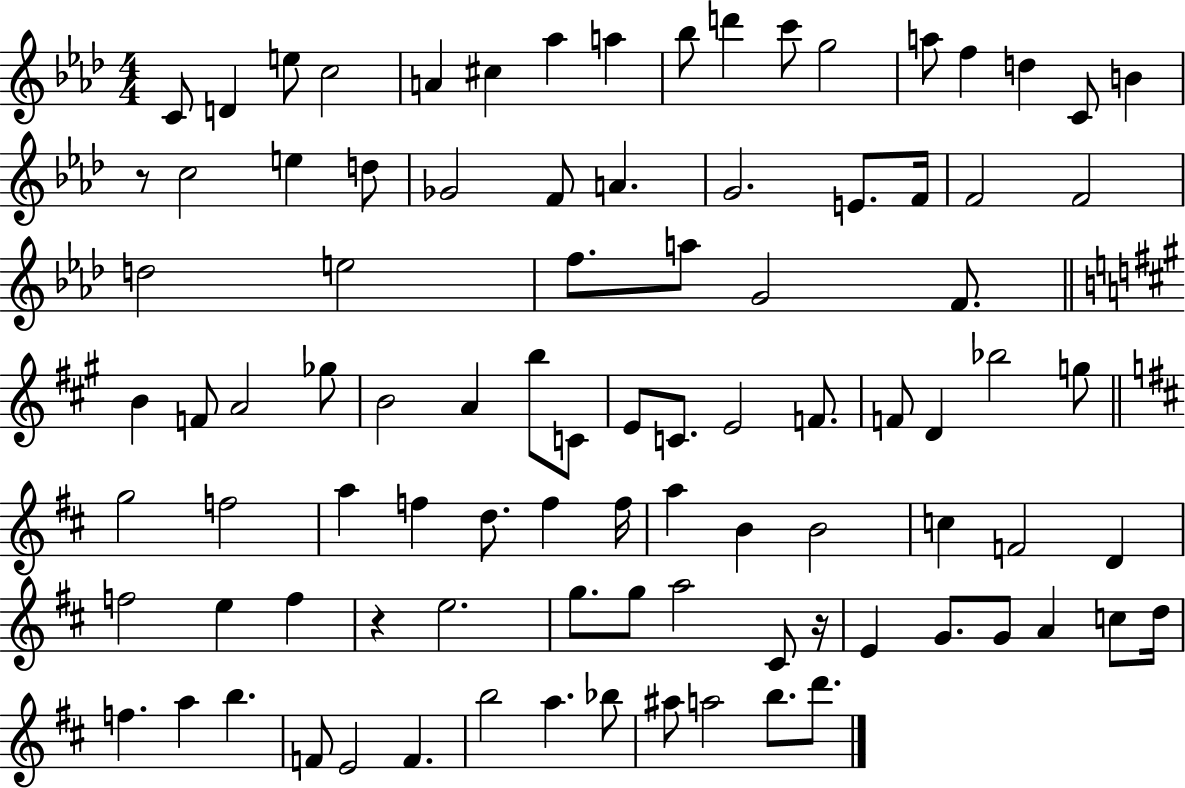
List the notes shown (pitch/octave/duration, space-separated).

C4/e D4/q E5/e C5/h A4/q C#5/q Ab5/q A5/q Bb5/e D6/q C6/e G5/h A5/e F5/q D5/q C4/e B4/q R/e C5/h E5/q D5/e Gb4/h F4/e A4/q. G4/h. E4/e. F4/s F4/h F4/h D5/h E5/h F5/e. A5/e G4/h F4/e. B4/q F4/e A4/h Gb5/e B4/h A4/q B5/e C4/e E4/e C4/e. E4/h F4/e. F4/e D4/q Bb5/h G5/e G5/h F5/h A5/q F5/q D5/e. F5/q F5/s A5/q B4/q B4/h C5/q F4/h D4/q F5/h E5/q F5/q R/q E5/h. G5/e. G5/e A5/h C#4/e R/s E4/q G4/e. G4/e A4/q C5/e D5/s F5/q. A5/q B5/q. F4/e E4/h F4/q. B5/h A5/q. Bb5/e A#5/e A5/h B5/e. D6/e.